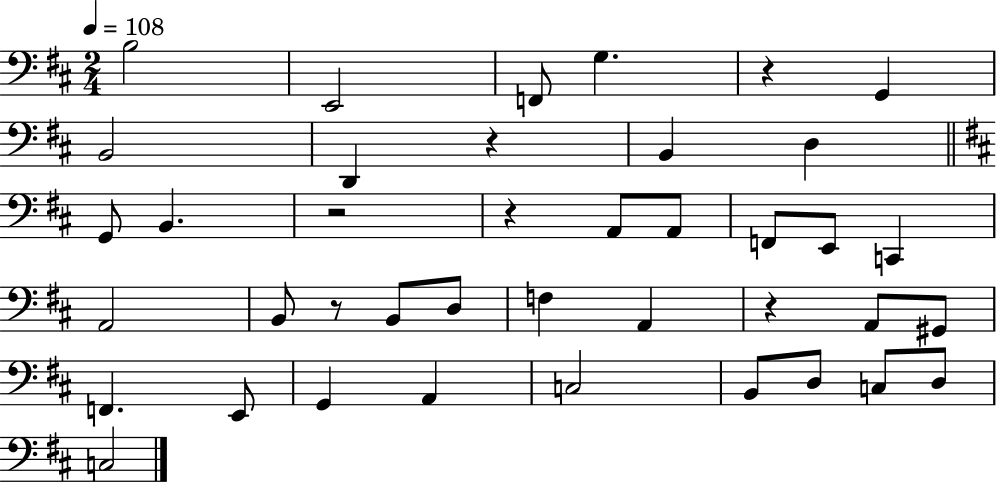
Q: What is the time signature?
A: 2/4